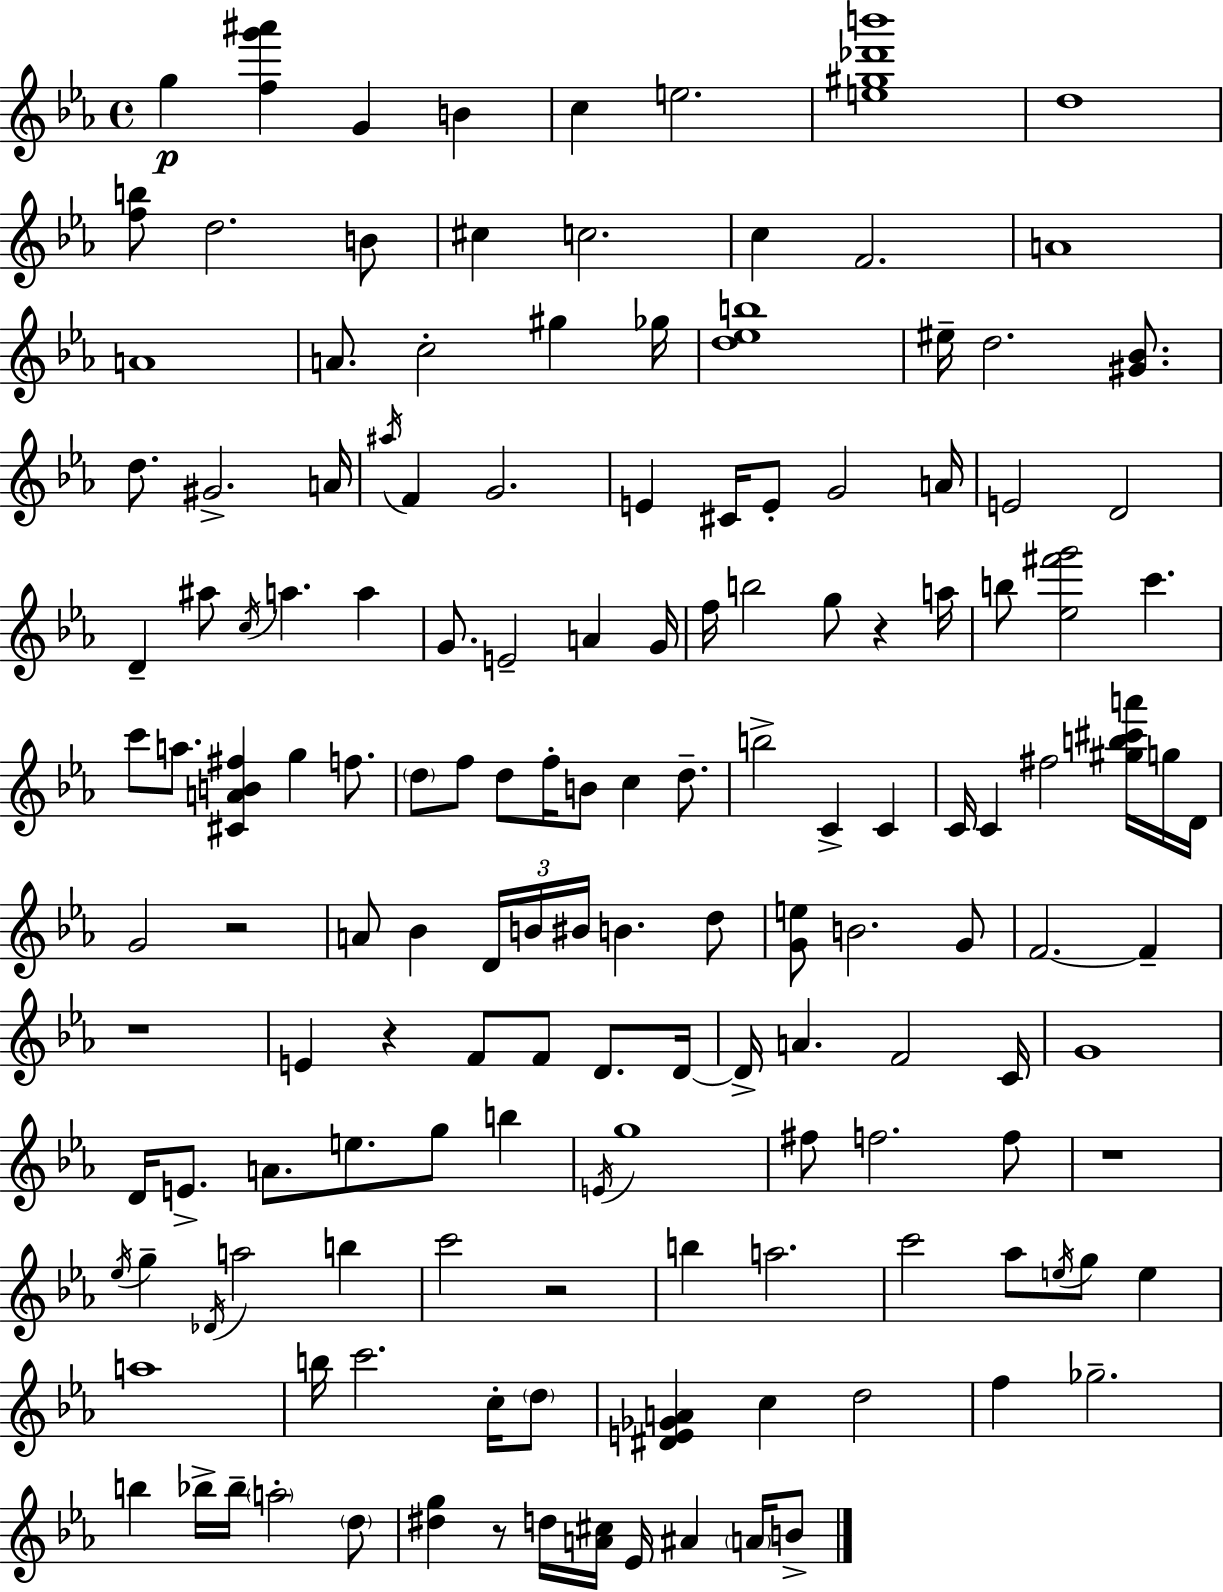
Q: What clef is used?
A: treble